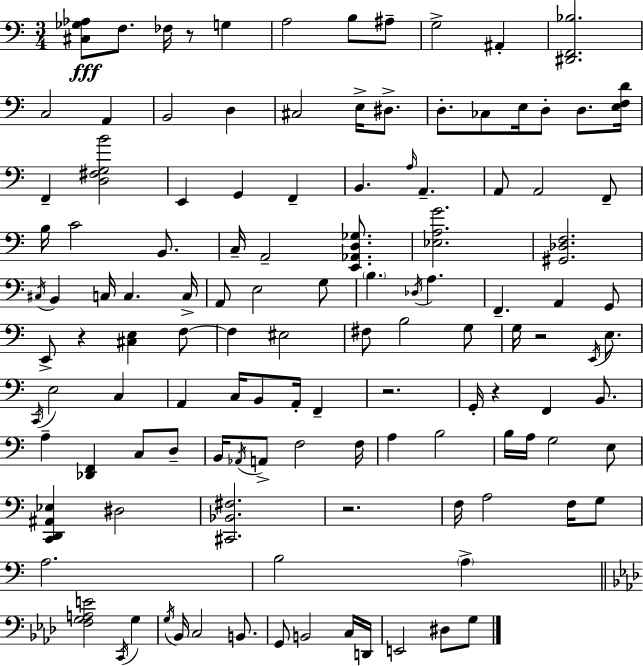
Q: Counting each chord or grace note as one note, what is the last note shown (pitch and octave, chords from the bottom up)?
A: G3